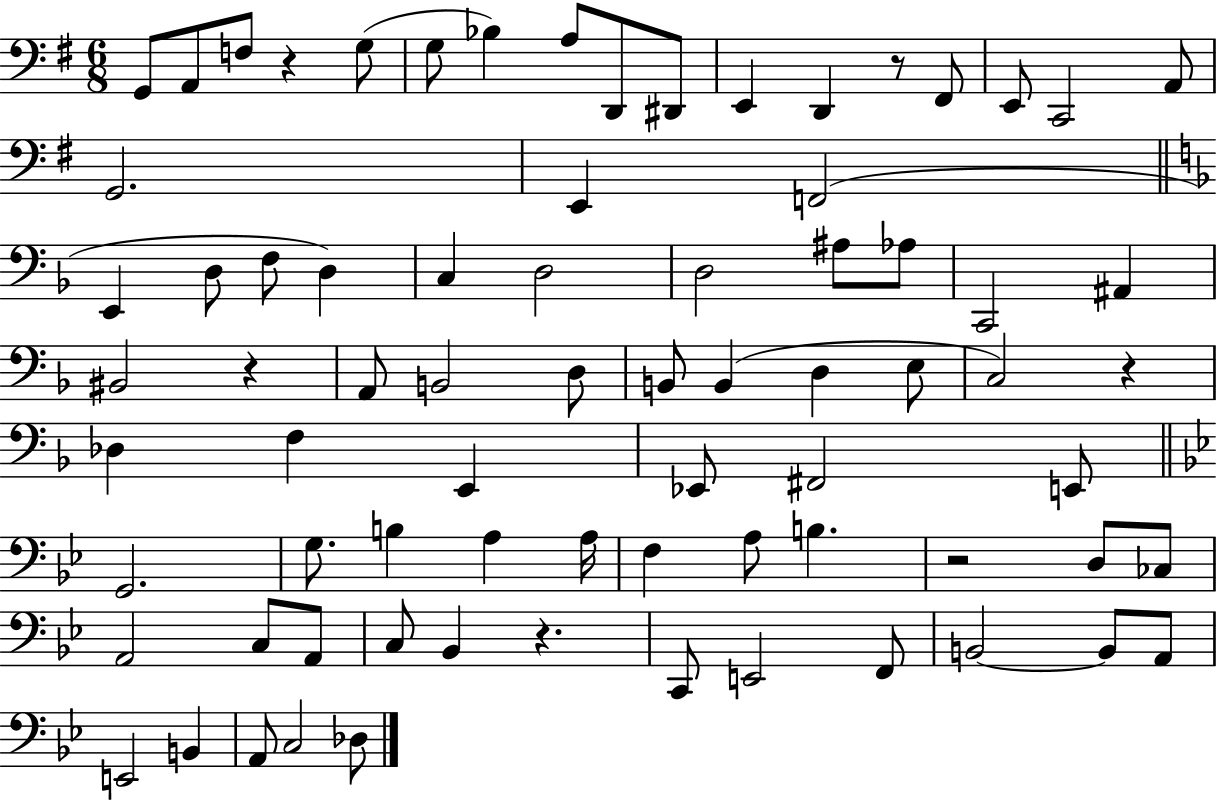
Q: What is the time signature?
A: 6/8